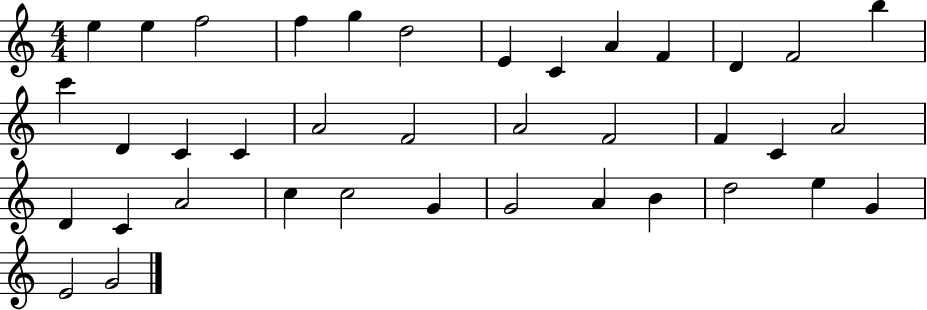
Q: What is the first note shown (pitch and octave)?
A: E5